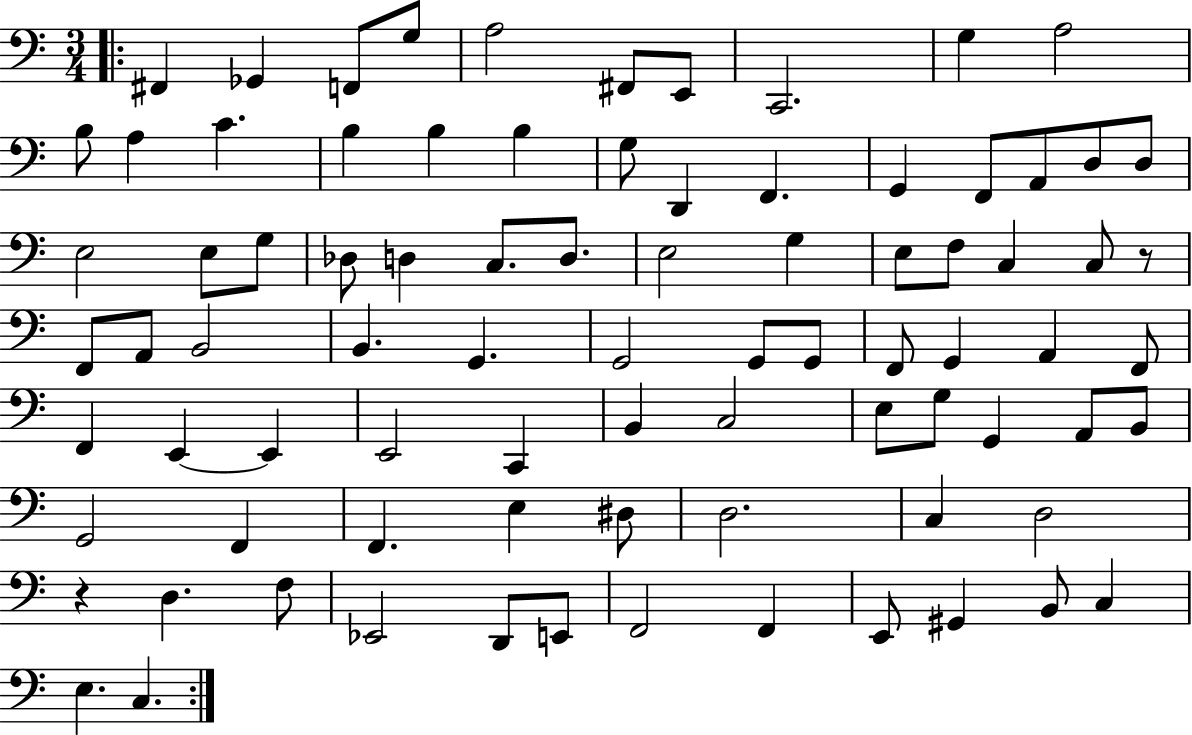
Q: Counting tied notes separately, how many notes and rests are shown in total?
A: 84